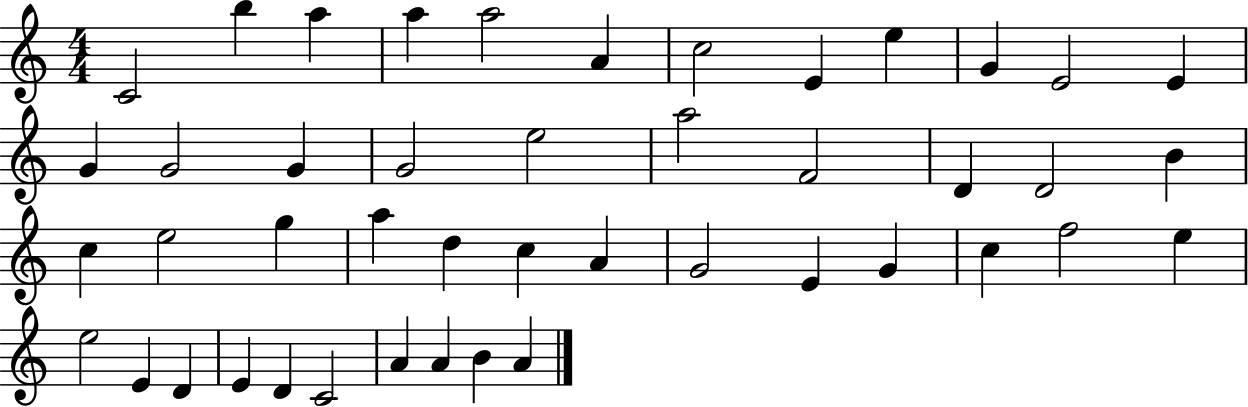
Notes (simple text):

C4/h B5/q A5/q A5/q A5/h A4/q C5/h E4/q E5/q G4/q E4/h E4/q G4/q G4/h G4/q G4/h E5/h A5/h F4/h D4/q D4/h B4/q C5/q E5/h G5/q A5/q D5/q C5/q A4/q G4/h E4/q G4/q C5/q F5/h E5/q E5/h E4/q D4/q E4/q D4/q C4/h A4/q A4/q B4/q A4/q